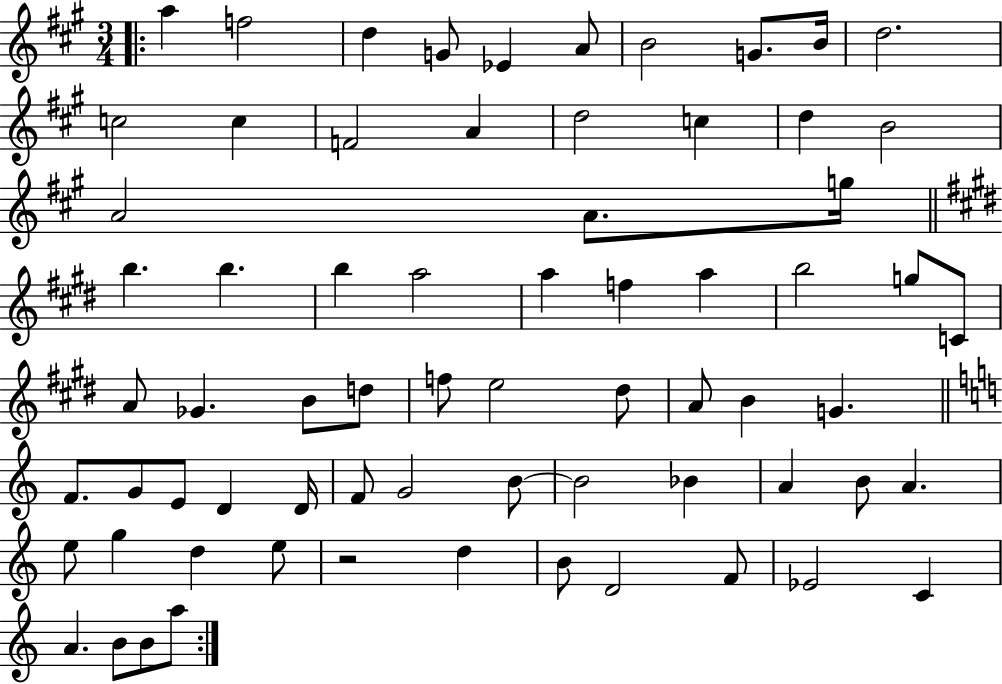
{
  \clef treble
  \numericTimeSignature
  \time 3/4
  \key a \major
  \repeat volta 2 { \bar ".|:" a''4 f''2 | d''4 g'8 ees'4 a'8 | b'2 g'8. b'16 | d''2. | \break c''2 c''4 | f'2 a'4 | d''2 c''4 | d''4 b'2 | \break a'2 a'8. g''16 | \bar "||" \break \key e \major b''4. b''4. | b''4 a''2 | a''4 f''4 a''4 | b''2 g''8 c'8 | \break a'8 ges'4. b'8 d''8 | f''8 e''2 dis''8 | a'8 b'4 g'4. | \bar "||" \break \key a \minor f'8. g'8 e'8 d'4 d'16 | f'8 g'2 b'8~ | b'2 bes'4 | a'4 b'8 a'4. | \break e''8 g''4 d''4 e''8 | r2 d''4 | b'8 d'2 f'8 | ees'2 c'4 | \break a'4. b'8 b'8 a''8 | }
}